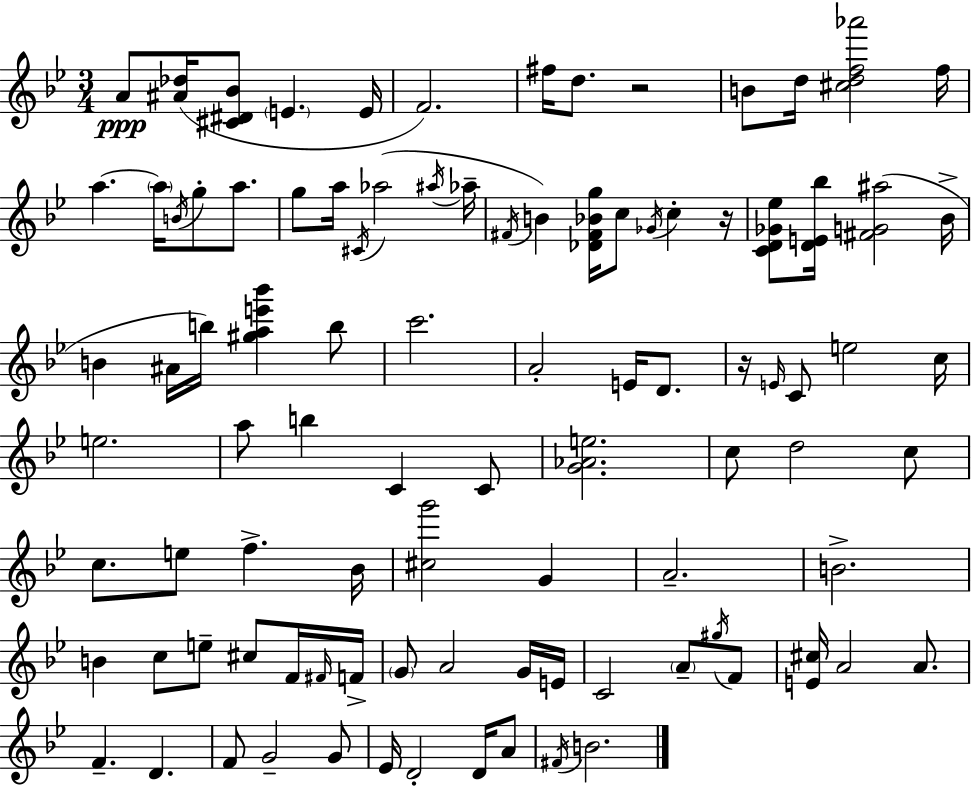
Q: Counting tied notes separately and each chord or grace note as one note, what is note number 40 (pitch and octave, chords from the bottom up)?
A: A4